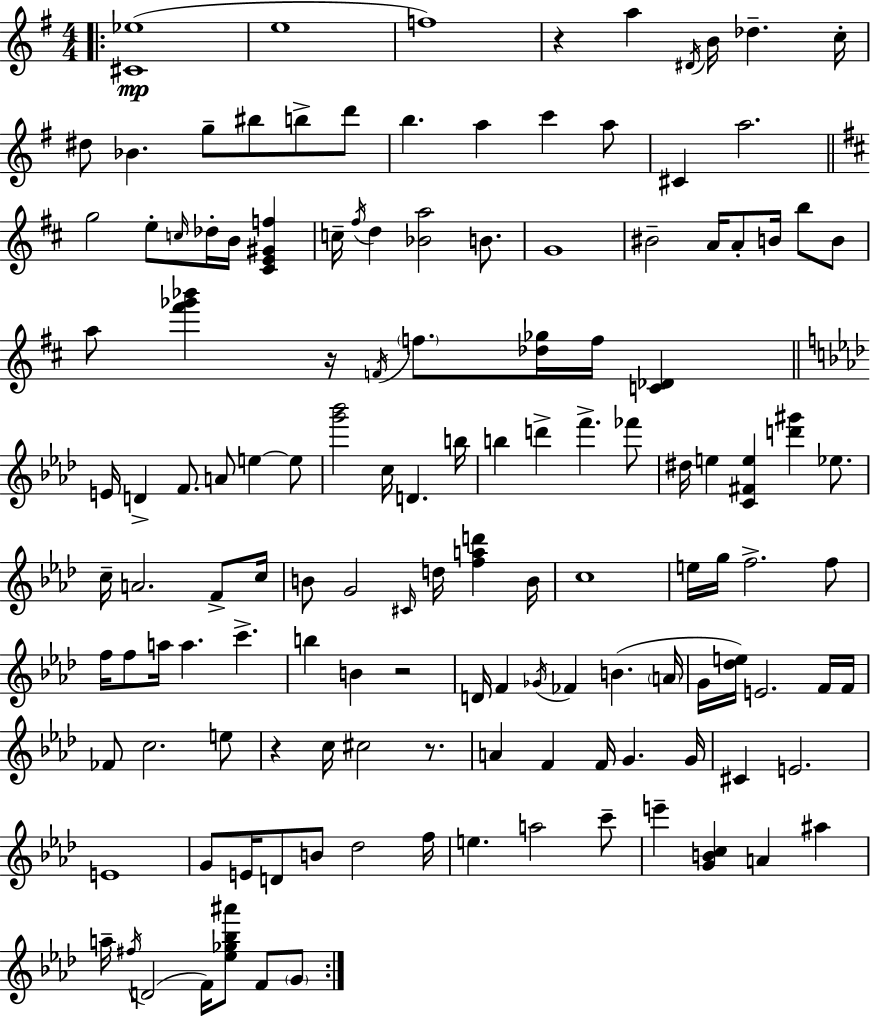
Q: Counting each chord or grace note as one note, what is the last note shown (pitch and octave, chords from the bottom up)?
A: G4